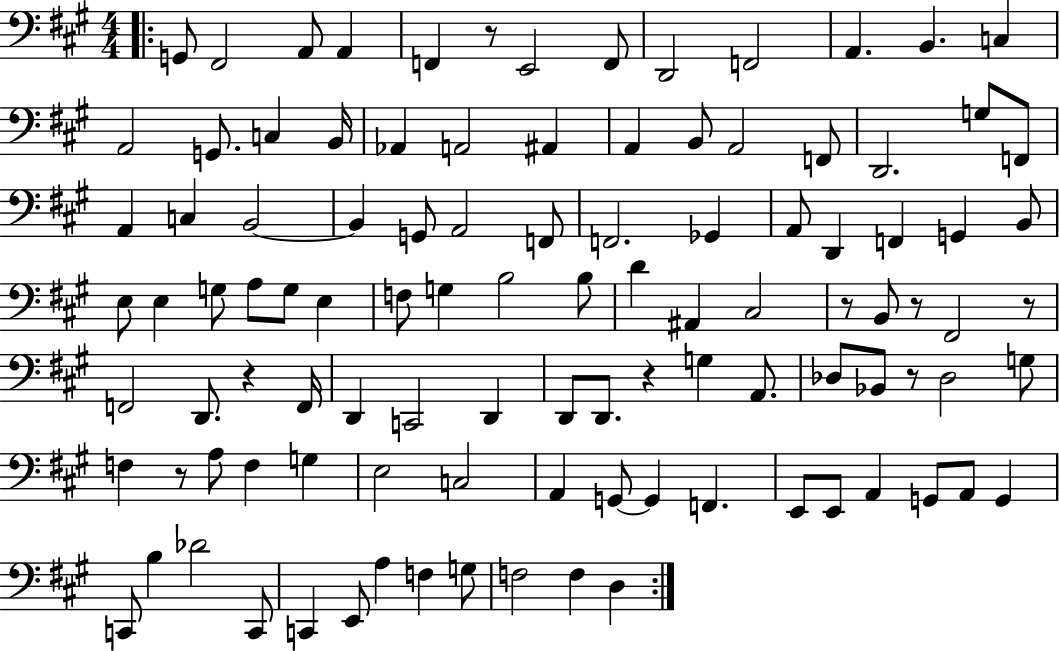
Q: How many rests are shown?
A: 8